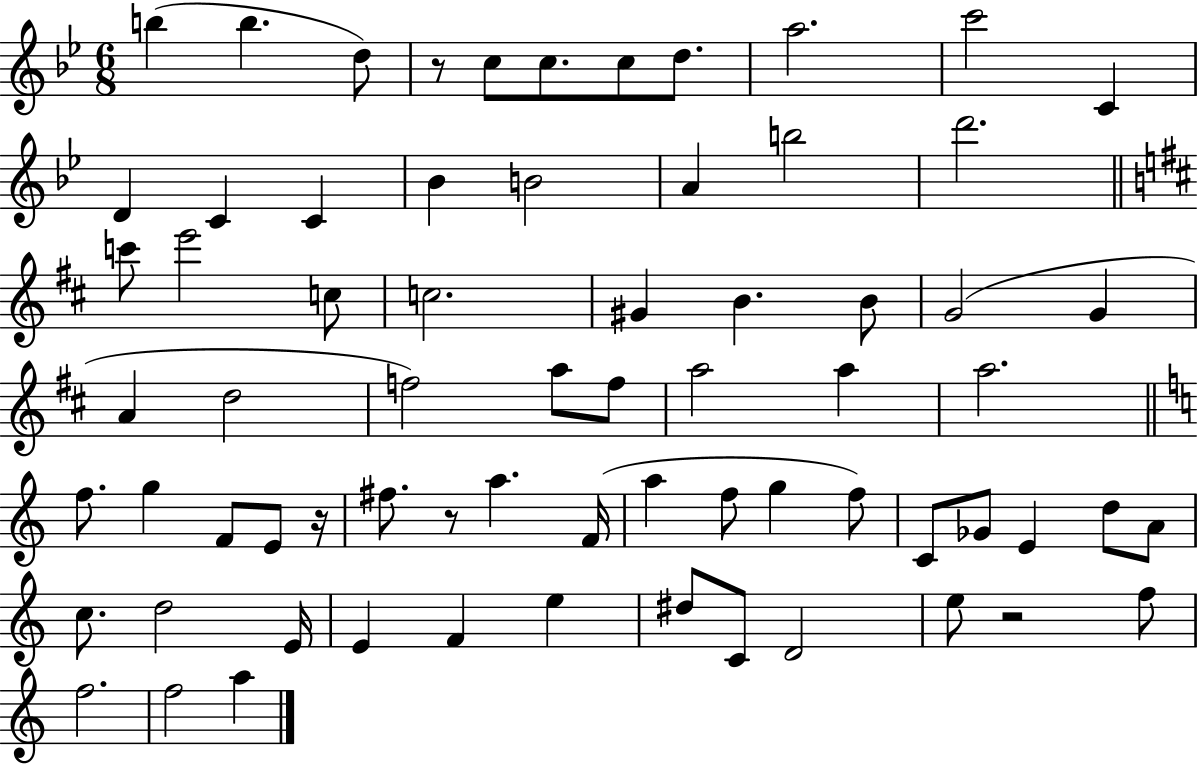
X:1
T:
M:6/8
L:1/8
K:Bb
(=b2 =b3 d) | z c c3/2 c d3/2 | a6 | c'4 C2 |
D2 C2 C2 | B2 =B4 | A2 =b4 | d'6 ||
K:Bm
=c' e'4 =c | =c6 | ^G2 B3 B | (G4 G2 |
A2 d4 | =f4) a =f | a4 a2 | a6 ||
K:C
f3/2 g2 F E z/2 | ^f3/2 z a3 (=F/2 | a2 f g2 f) | C _G E2 d A |
c3/2 d4 E/2 | E2 F2 e2 | ^d C =D4 | e z4 f |
f6 | f4 a2 |]